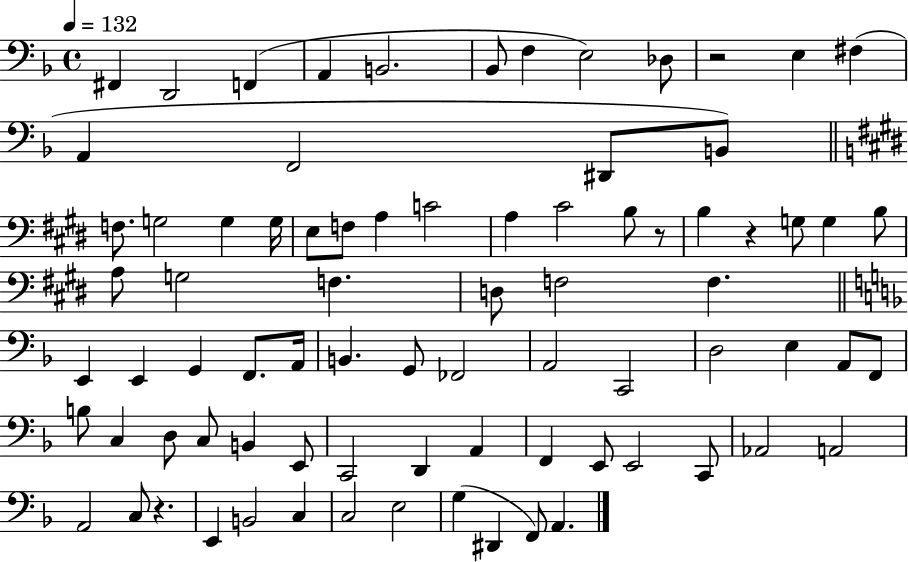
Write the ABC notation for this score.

X:1
T:
M:C
L:1/8
Q:1/4=132
K:F clef=bass
^F,,2 D,,4 (=F,,2 | A,,2 =B,,6 | B,, F,2 E,4) _D, | z4 E,2 (^F,2 |
A,,2 F,,4 ^D,, =B,,) ||
K:E clef=bass
=F,3/2 =G,4 =G,2 =G,/2 | E, =F, A,2 =C4 | A,2 C4 B, z | B,2 z2 =G, =G,2 B, |
A, =G,4 =F,3 | =D, =F,4 =F,3 ||
K:F clef=bass
E,,2 E,,2 G,,2 F,,3/2 A,,/2 | =B,,3 G,, _F,,4 | A,,4 C,,4 | D,4 E,2 A,, F,, |
=B, C,2 D, C, =B,,2 E,, | C,,4 D,,2 A,,2 | F,,2 E,, E,,4 C,, | _A,,4 =A,,4 |
A,,4 C, z3 | E,,2 =B,,4 C,2 | C,4 E,4 | (G,2 ^D,,2 F,,) A,,3 |]